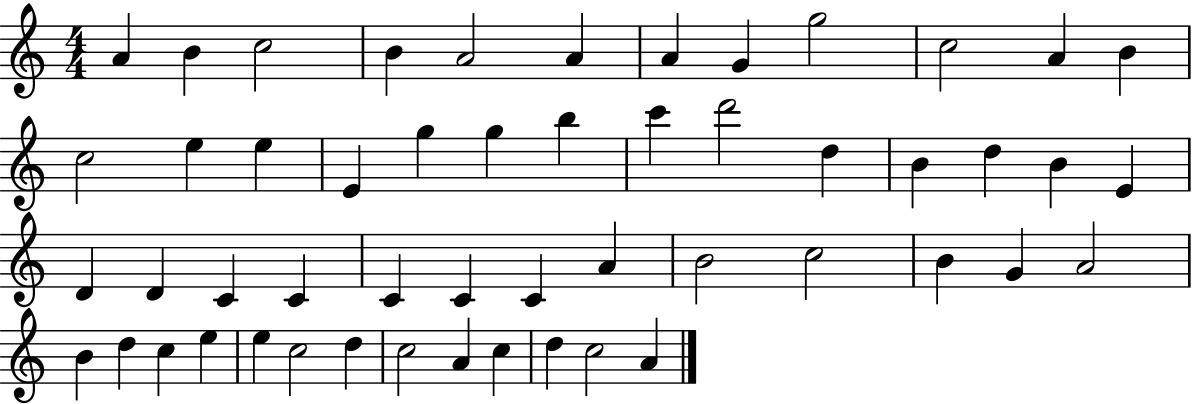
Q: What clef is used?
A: treble